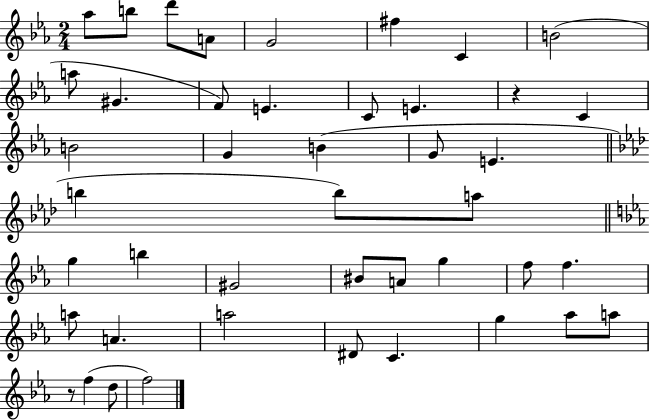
X:1
T:
M:2/4
L:1/8
K:Eb
a =b d' =A | G4 | ^f2 C2 | (=B4 |
=a ^G3 | F) =E3 | C =E3 | z2 C2 |
=B4 | G2 (=B2 | G =E3 ||
K:Fm
=b2 =b) =a ||
K:Cm
g2 =b2 | ^G4 | ^B =A g2 | f f3 |
=a =A3 | =a4 | ^D C3 | g2 a =a |
z (f2 d | f4) |]